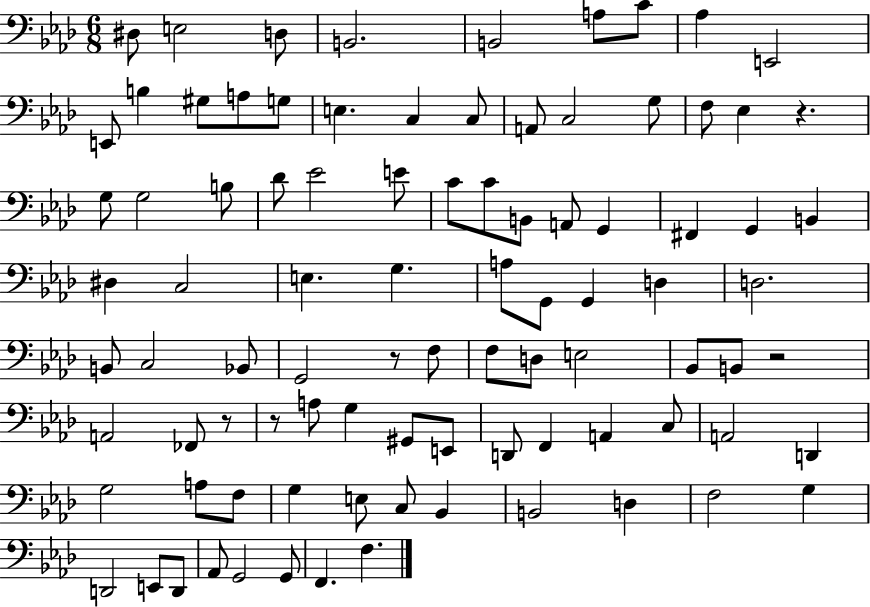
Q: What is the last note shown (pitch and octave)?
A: F3